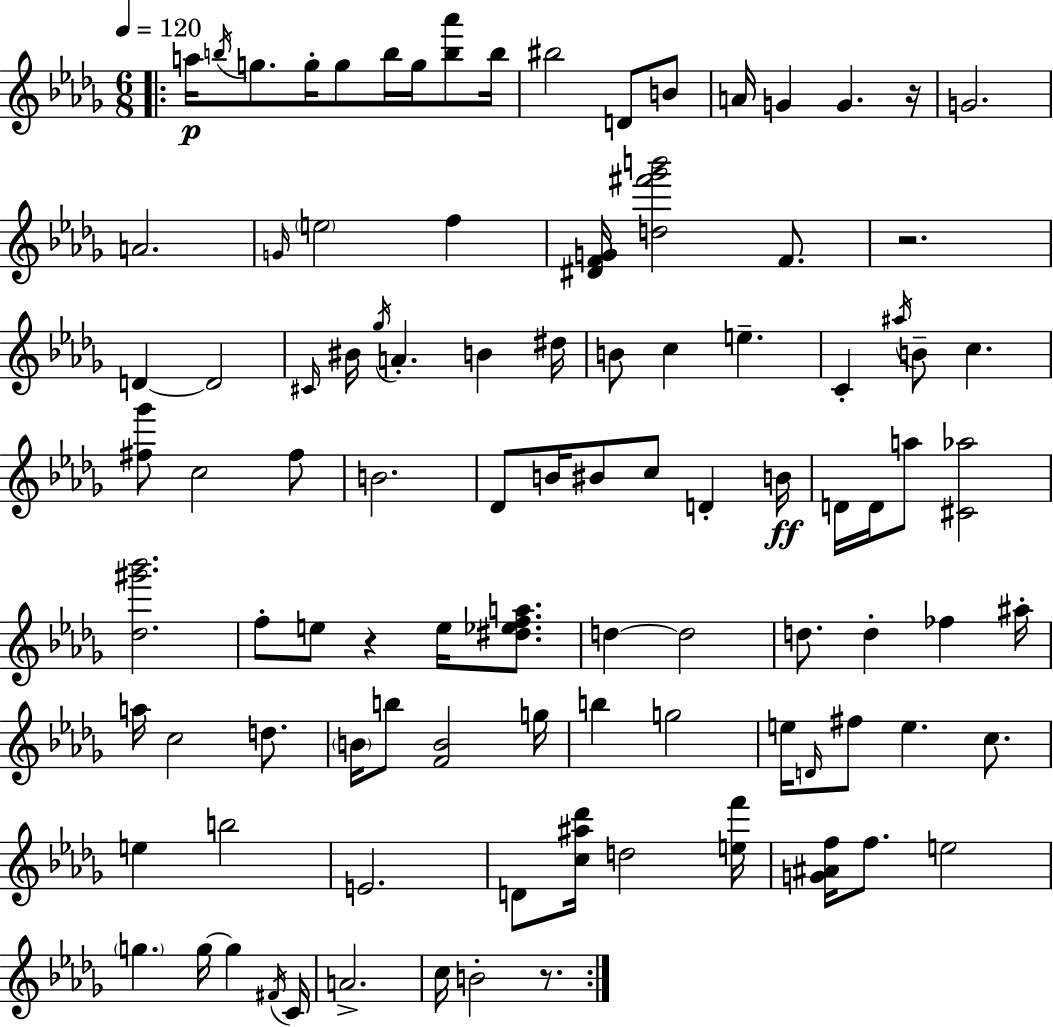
{
  \clef treble
  \numericTimeSignature
  \time 6/8
  \key bes \minor
  \tempo 4 = 120
  \repeat volta 2 { \bar ".|:" a''16\p \acciaccatura { b''16 } g''8. g''16-. g''8 b''16 g''16 <b'' aes'''>8 b''16 | bis''2 d'8 b'8 | a'16 g'4 g'4. r16 | g'2. | \break a'2. | \grace { g'16 } \parenthesize e''2 f''4 | <dis' f' g'>16 <d'' fis''' ges''' b'''>2 f'8. | r2. | \break d'4~ d'2 | \grace { cis'16 } bis'16 \acciaccatura { ges''16 } a'4.-. b'4 dis''16 | b'8 c''4 e''4.-- | c'4-. \acciaccatura { ais''16 } b'8-- c''4. | \break <fis'' ges'''>8 c''2 fis''8 | b'2. | des'8 b'16 bis'8 c''8 d'4-. b'16\ff | d'16 d'16 a''8 <cis' aes''>2 | \break <des'' gis''' bes'''>2. | f''8-. e''8 r4 e''16 <dis'' ees'' f'' a''>8. | d''4~ d''2 | d''8. d''4-. fes''4 ais''16-. | \break a''16 c''2 d''8. | \parenthesize b'16 b''8 <f' b'>2 g''16 | b''4 g''2 | e''16 \grace { d'16 } fis''8 e''4. c''8. | \break e''4 b''2 | e'2. | d'8 <c'' ais'' des'''>16 d''2 <e'' f'''>16 | <g' ais' f''>16 f''8. e''2 | \break \parenthesize g''4. g''16~ g''4 \acciaccatura { fis'16 } c'16 | a'2.-> | c''16 b'2-. r8. | }
}